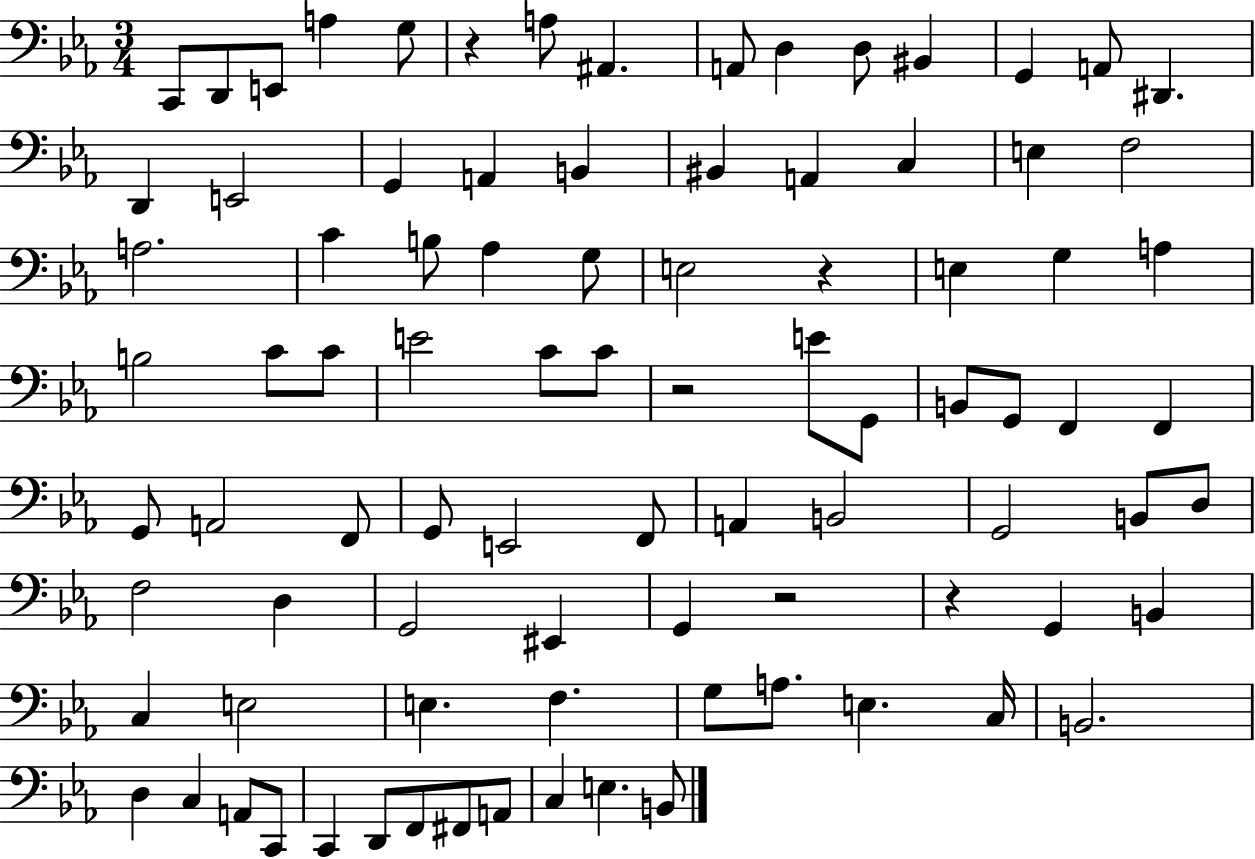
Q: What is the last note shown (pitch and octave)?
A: B2